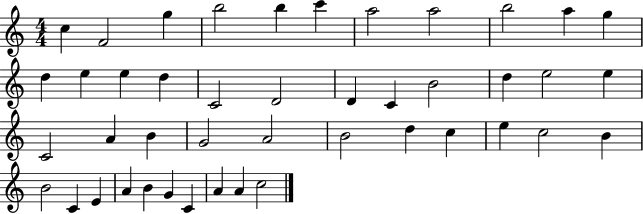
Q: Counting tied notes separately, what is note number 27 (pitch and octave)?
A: G4